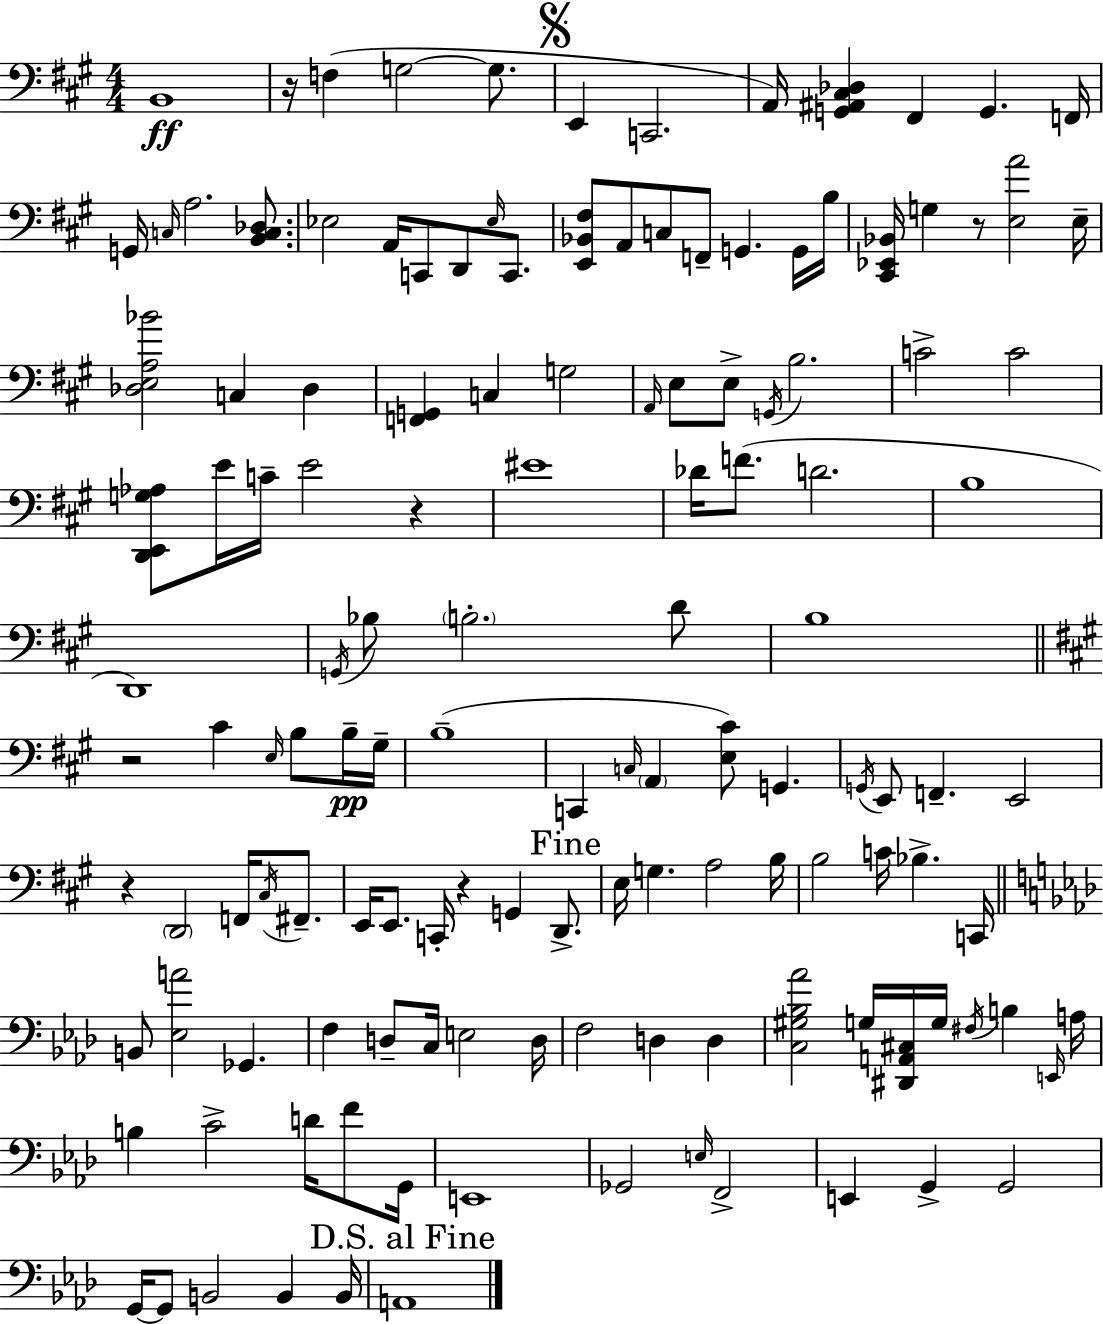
{
  \clef bass
  \numericTimeSignature
  \time 4/4
  \key a \major
  b,1\ff | r16 f4( g2~ g8. | \mark \markup { \musicglyph "scripts.segno" } e,4 c,2. | a,16) <g, ais, cis des>4 fis,4 g,4. f,16 | \break g,16 \grace { c16 } a2. <b, c des>8. | ees2 a,16 c,8 d,8 \grace { ees16 } c,8. | <e, bes, fis>8 a,8 c8 f,8-- g,4. g,16 b16 | <cis, ees, bes,>16 g4 r8 <e a'>2 e16-- | \break <des e a bes'>2 c4 des4 | <f, g,>4 c4 g2 | \grace { a,16 } e8 e8-> \acciaccatura { g,16 } b2. | c'2-> c'2 | \break <d, e, g aes>8 e'16 c'16-- e'2 r4 | eis'1 | des'16 f'8.( d'2. | b1 | \break d,1) | \acciaccatura { g,16 } bes8 \parenthesize b2.-. d'8 | b1 | \bar "||" \break \key a \major r2 cis'4 \grace { e16 } b8 b16--\pp gis16-- | b1--( | c,4 \grace { c16 } \parenthesize a,4 <e cis'>8) g,4. | \acciaccatura { g,16 } e,8 f,4.-- e,2 | \break r4 \parenthesize d,2 f,16 \acciaccatura { cis16 } fis,8.-- | e,16 e,8. c,16-. r4 g,4 d,8.-> | \once \override Score.RehearsalMark.break-visibility = #begin-of-line-invisible \once \override Score.RehearsalMark.self-alignment-X = #RIGHT \mark "Fine" e16 g4. a2 b16 | b2 c'16 bes4.-> c,16 | \break \bar "||" \break \key aes \major b,8 <ees a'>2 ges,4. | f4 d8-- c16 e2 d16 | f2 d4 d4 | <c gis bes aes'>2 g16 <dis, a, cis>16 g16 \acciaccatura { fis16 } b4 \grace { e,16 } a16 | \break b4 c'2-> d'16 f'8 g,16 | e,1 | ges,2 \grace { e16 } f,2-> | e,4 g,4-> g,2 | \break g,16~ g,8 b,2 b,4 b,16 | a,1 | \once \override Score.RehearsalMark.break-visibility = #begin-of-line-invisible \once \override Score.RehearsalMark.self-alignment-X = #RIGHT \mark "D.S. al Fine" \bar "|."
}